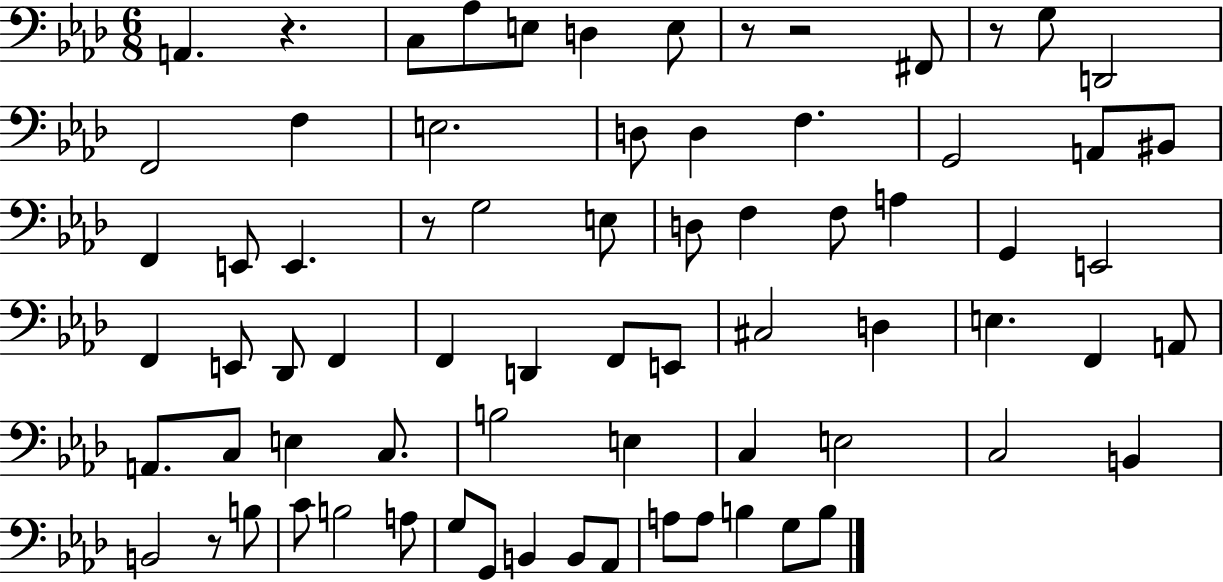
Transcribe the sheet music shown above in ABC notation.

X:1
T:
M:6/8
L:1/8
K:Ab clef=bass
=A,,3 z3 | C, A, =E, =D,2 =E, | z z4 ^F,, | z G, =D,,4 |
F,,4 F,2 | =E,6 | =D, =D,2 F,3 | G,,4 =A,, ^B,, |
F,,2 =E,, =E,,3 | z G,4 =E, | =D, F,2 F, =A,2 | G,,2 =E,,4 |
F,,2 =E,, D,, F,,2 | F,,2 =D,,2 F,, =E,, | ^C,4 =D,2 | =E,3 F,,2 =A,, |
=A,,3/2 C, =E,2 C,3/2 | =B,4 =E,2 | C,2 =E,4 | C,4 =B,,2 |
=B,,4 z =B, | C =B,4 =A, | G, G,, =B,,2 =B,, A,, | =A, =A, =B,2 G, =B, |]